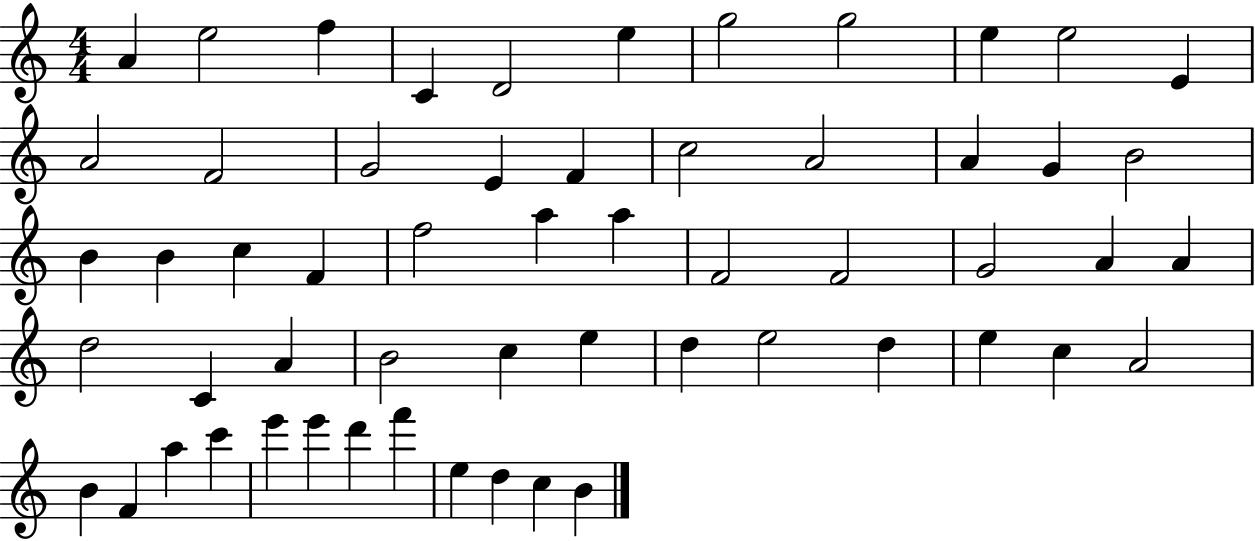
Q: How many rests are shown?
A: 0